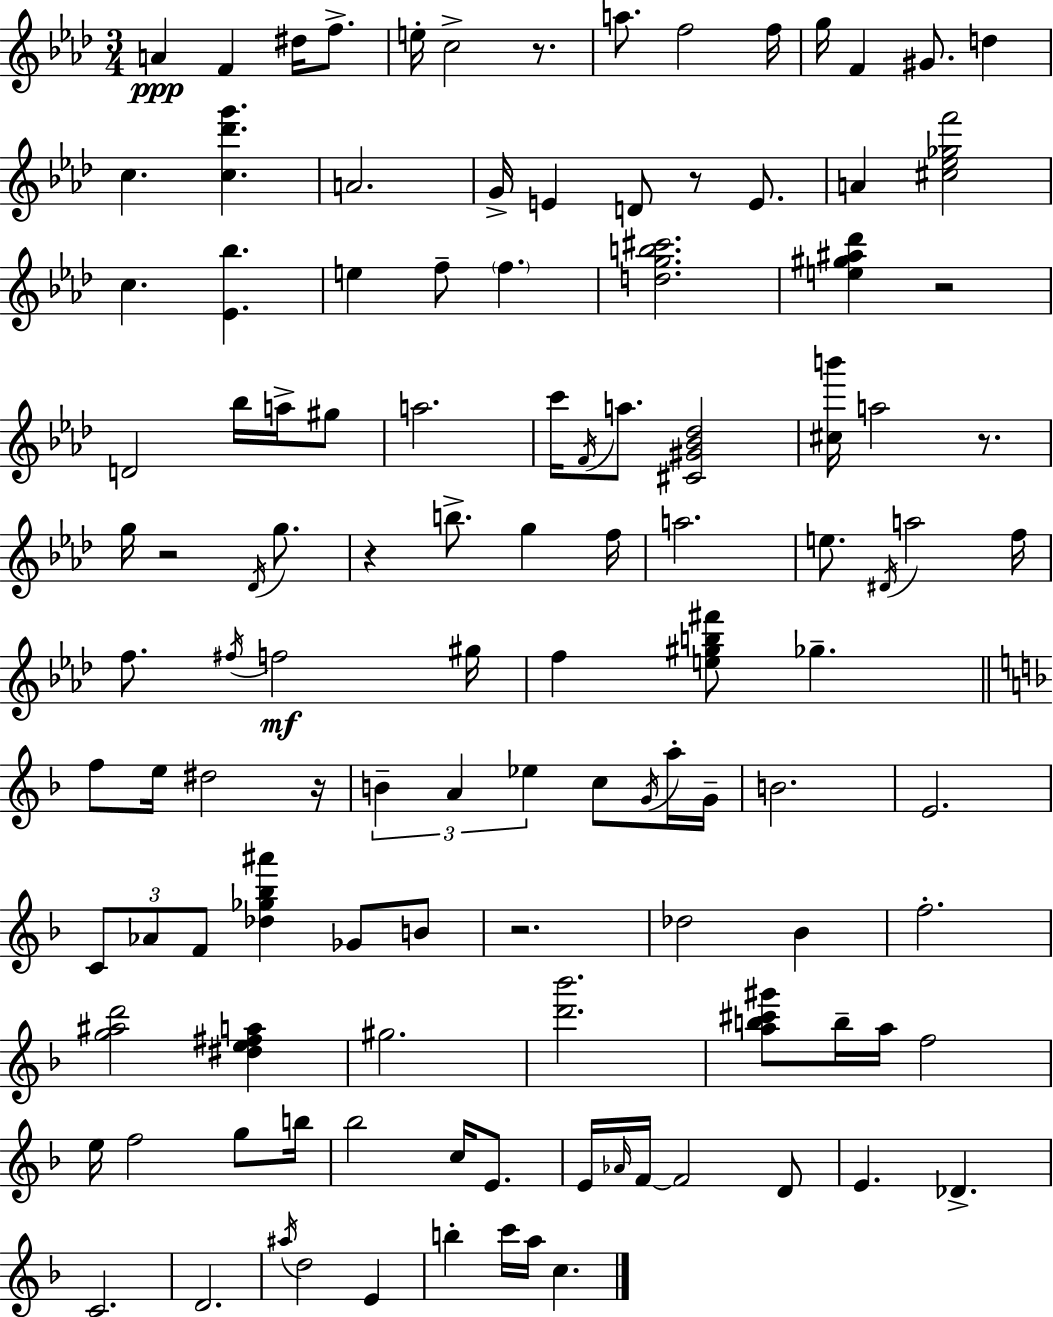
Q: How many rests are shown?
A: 8